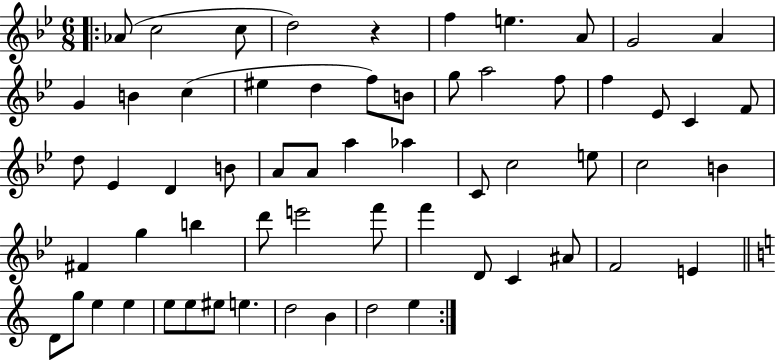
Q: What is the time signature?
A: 6/8